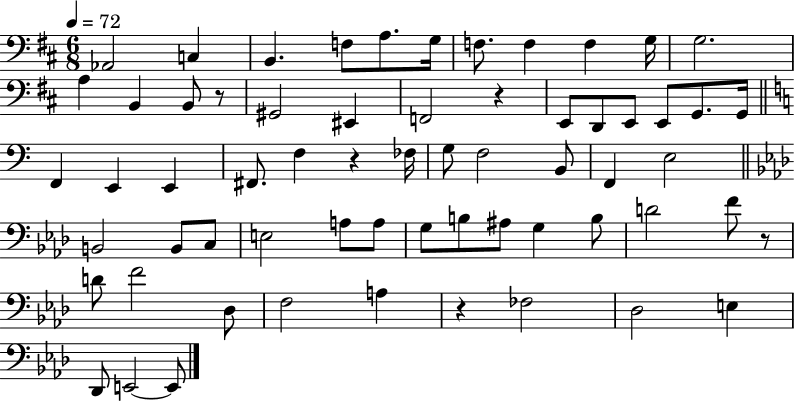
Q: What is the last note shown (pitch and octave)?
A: E2